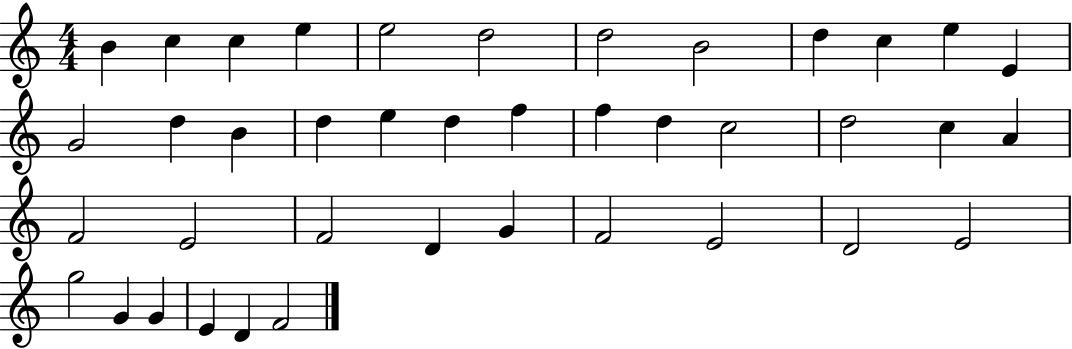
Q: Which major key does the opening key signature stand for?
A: C major